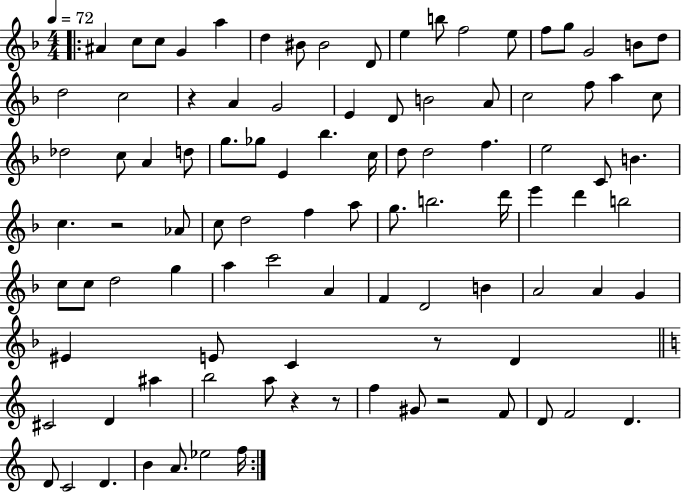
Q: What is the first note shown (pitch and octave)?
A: A#4